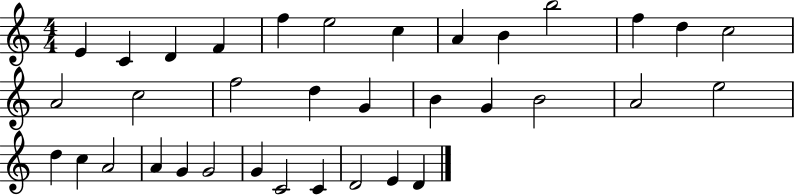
E4/q C4/q D4/q F4/q F5/q E5/h C5/q A4/q B4/q B5/h F5/q D5/q C5/h A4/h C5/h F5/h D5/q G4/q B4/q G4/q B4/h A4/h E5/h D5/q C5/q A4/h A4/q G4/q G4/h G4/q C4/h C4/q D4/h E4/q D4/q